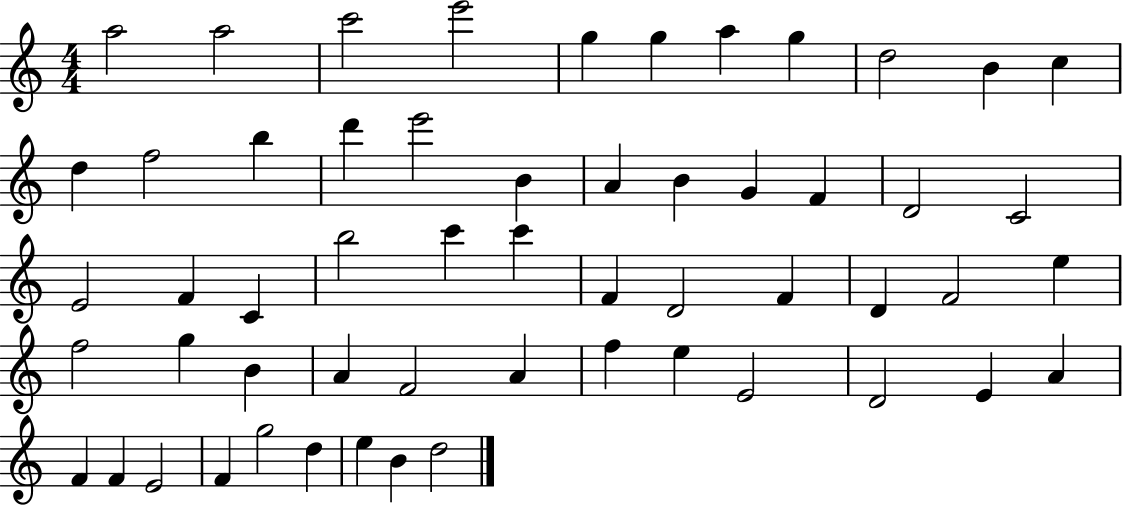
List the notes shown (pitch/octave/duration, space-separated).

A5/h A5/h C6/h E6/h G5/q G5/q A5/q G5/q D5/h B4/q C5/q D5/q F5/h B5/q D6/q E6/h B4/q A4/q B4/q G4/q F4/q D4/h C4/h E4/h F4/q C4/q B5/h C6/q C6/q F4/q D4/h F4/q D4/q F4/h E5/q F5/h G5/q B4/q A4/q F4/h A4/q F5/q E5/q E4/h D4/h E4/q A4/q F4/q F4/q E4/h F4/q G5/h D5/q E5/q B4/q D5/h